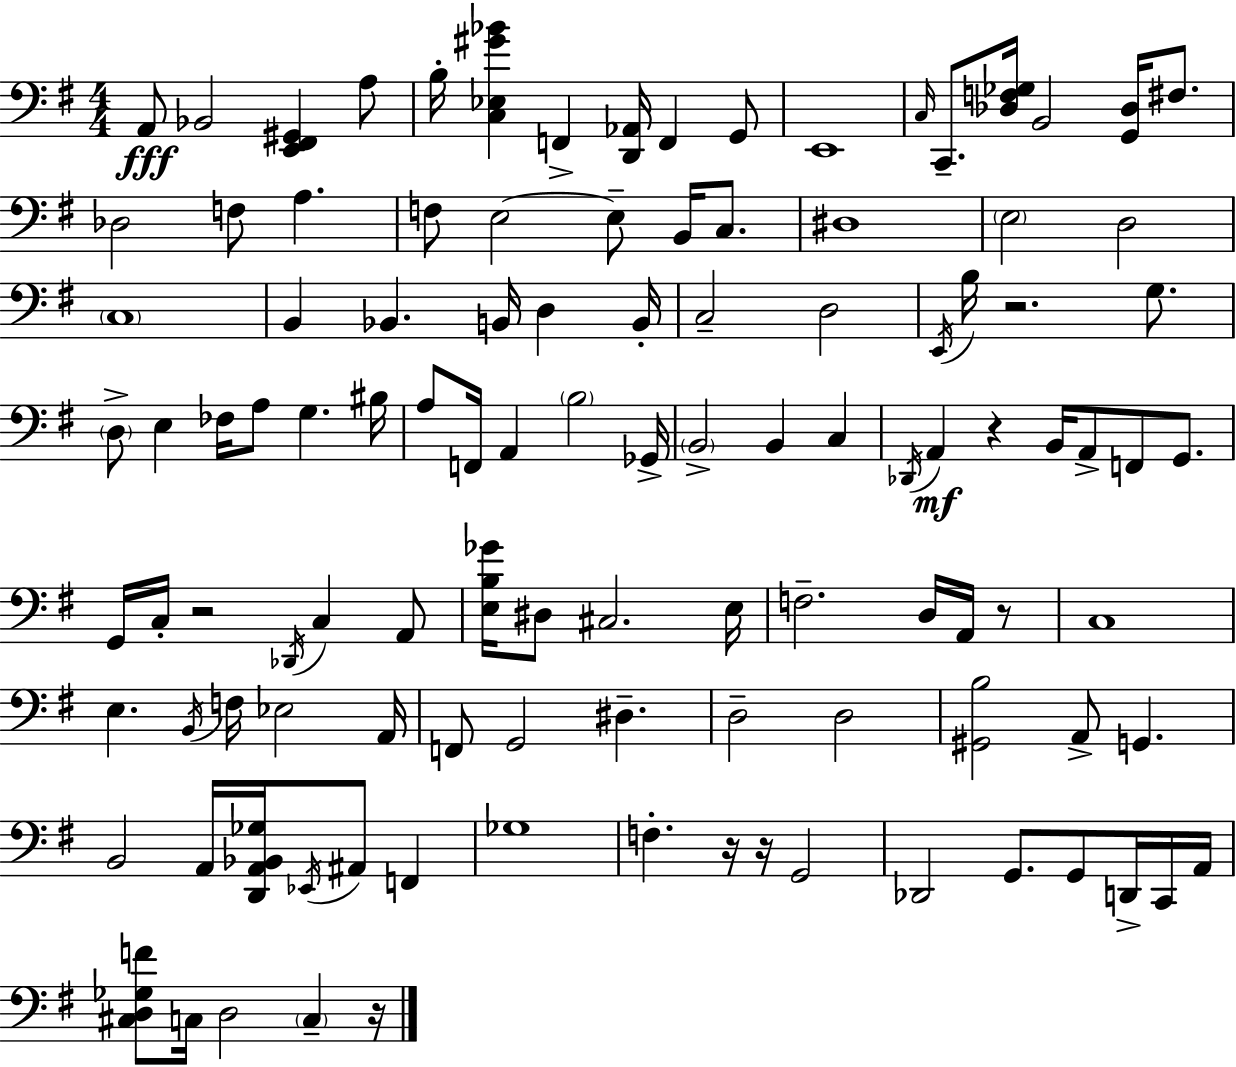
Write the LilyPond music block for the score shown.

{
  \clef bass
  \numericTimeSignature
  \time 4/4
  \key g \major
  a,8\fff bes,2 <e, fis, gis,>4 a8 | b16-. <c ees gis' bes'>4 f,4-> <d, aes,>16 f,4 g,8 | e,1 | \grace { c16 } c,8.-- <des f ges>16 b,2 <g, des>16 fis8. | \break des2 f8 a4. | f8 e2~ e8-- b,16 c8. | dis1 | \parenthesize e2 d2 | \break \parenthesize c1 | b,4 bes,4. b,16 d4 b,16-. | c2-- d2 | \acciaccatura { e,16 } b16 r2. g8. | \break \parenthesize d8-> e4 fes16 a8 g4. bis16 | a8 f,16 a,4 \parenthesize b2 ges,16-> | \parenthesize b,2-> b,4 c4 | \acciaccatura { des,16 } a,4\mf r4 b,16 a,8-> f,8 g,8. | \break g,16 c16-. r2 \acciaccatura { des,16 } c4 a,8 | <e b ges'>16 dis8 cis2. e16 | f2.-- d16 a,16 r8 | c1 | \break e4. \acciaccatura { b,16 } f16 ees2 a,16 | f,8 g,2 dis4.-- | d2-- d2 | <gis, b>2 a,8-> g,4. | \break b,2 a,16 <d, a, bes, ges>16 \acciaccatura { ees,16 } ais,8 f,4 | ges1 | f4.-. r16 r16 g,2 | des,2 g,8. g,8 d,16-> c,16 a,16 | \break <cis d ges f'>8 c16 d2 \parenthesize c4-- r16 | \bar "|."
}